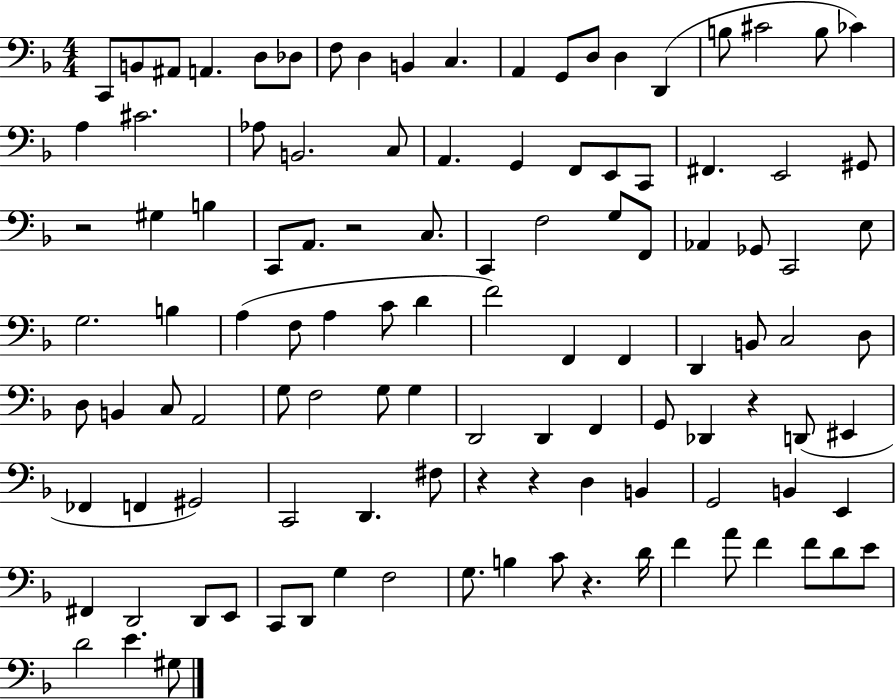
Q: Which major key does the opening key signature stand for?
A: F major